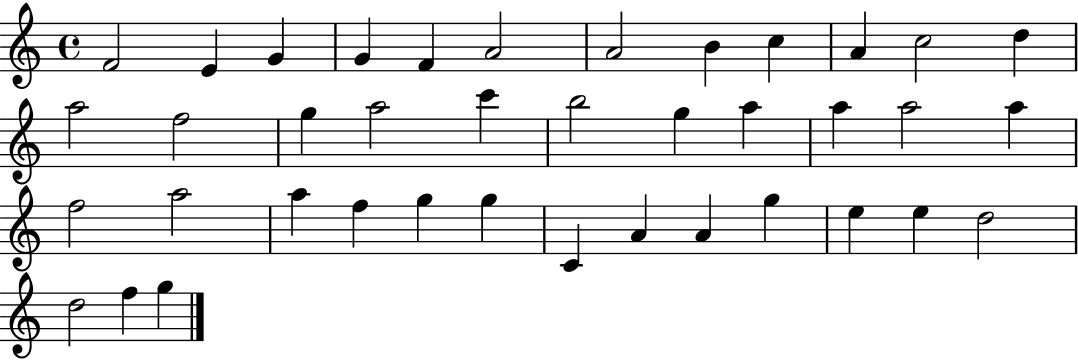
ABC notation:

X:1
T:
M:C
L:1/8
K:C
F4 E2 G2 | G2 F2 A4 | A4 B2 c2 | A2 c4 d2 |
a4 f4 | g2 a4 c'2 | b4 g2 a2 | a2 a4 a2 |
f4 a4 | a2 f2 g2 g2 | C2 A2 A2 g2 | e2 e2 d4 |
d4 f2 g2 |]